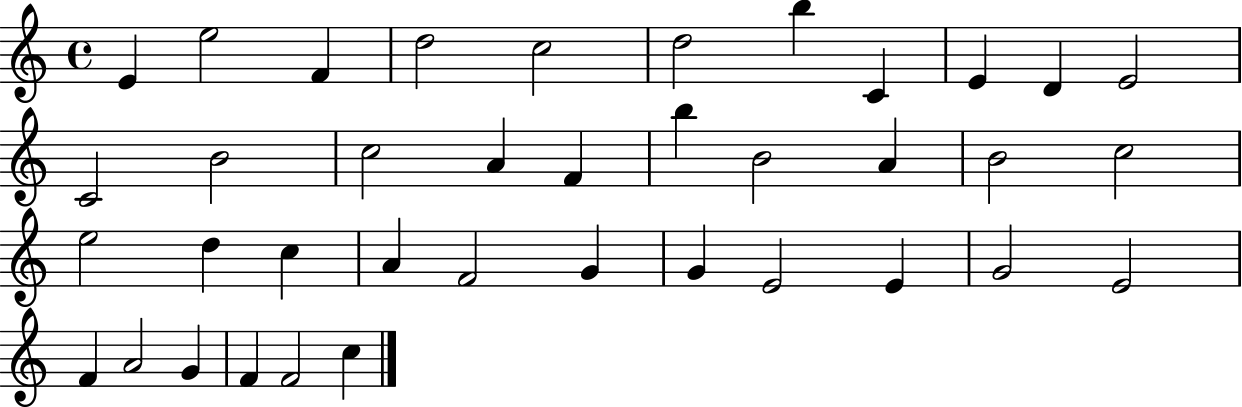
{
  \clef treble
  \time 4/4
  \defaultTimeSignature
  \key c \major
  e'4 e''2 f'4 | d''2 c''2 | d''2 b''4 c'4 | e'4 d'4 e'2 | \break c'2 b'2 | c''2 a'4 f'4 | b''4 b'2 a'4 | b'2 c''2 | \break e''2 d''4 c''4 | a'4 f'2 g'4 | g'4 e'2 e'4 | g'2 e'2 | \break f'4 a'2 g'4 | f'4 f'2 c''4 | \bar "|."
}